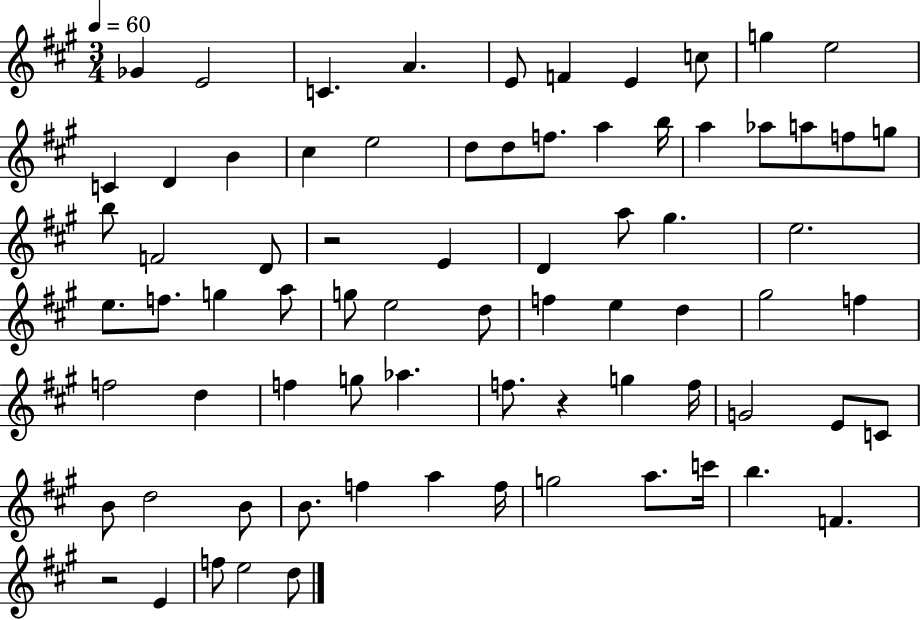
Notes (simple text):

Gb4/q E4/h C4/q. A4/q. E4/e F4/q E4/q C5/e G5/q E5/h C4/q D4/q B4/q C#5/q E5/h D5/e D5/e F5/e. A5/q B5/s A5/q Ab5/e A5/e F5/e G5/e B5/e F4/h D4/e R/h E4/q D4/q A5/e G#5/q. E5/h. E5/e. F5/e. G5/q A5/e G5/e E5/h D5/e F5/q E5/q D5/q G#5/h F5/q F5/h D5/q F5/q G5/e Ab5/q. F5/e. R/q G5/q F5/s G4/h E4/e C4/e B4/e D5/h B4/e B4/e. F5/q A5/q F5/s G5/h A5/e. C6/s B5/q. F4/q. R/h E4/q F5/e E5/h D5/e